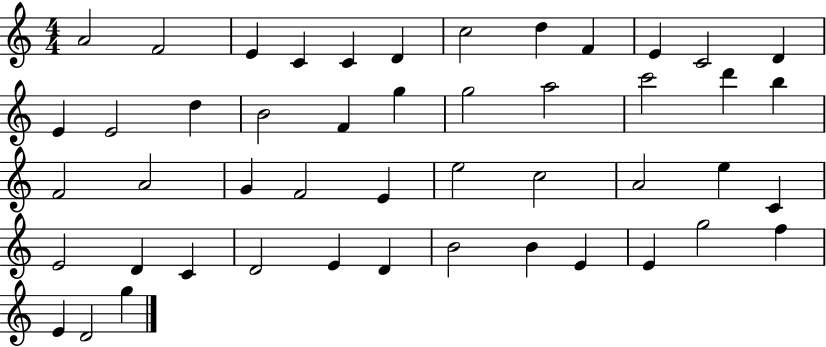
{
  \clef treble
  \numericTimeSignature
  \time 4/4
  \key c \major
  a'2 f'2 | e'4 c'4 c'4 d'4 | c''2 d''4 f'4 | e'4 c'2 d'4 | \break e'4 e'2 d''4 | b'2 f'4 g''4 | g''2 a''2 | c'''2 d'''4 b''4 | \break f'2 a'2 | g'4 f'2 e'4 | e''2 c''2 | a'2 e''4 c'4 | \break e'2 d'4 c'4 | d'2 e'4 d'4 | b'2 b'4 e'4 | e'4 g''2 f''4 | \break e'4 d'2 g''4 | \bar "|."
}